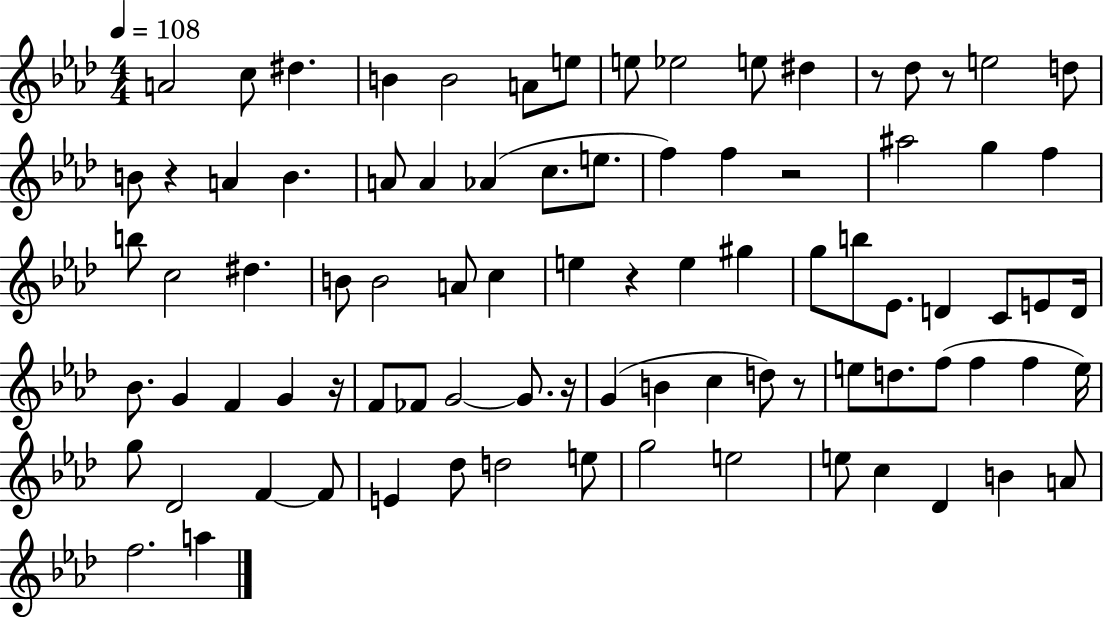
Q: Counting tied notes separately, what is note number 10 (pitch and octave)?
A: E5